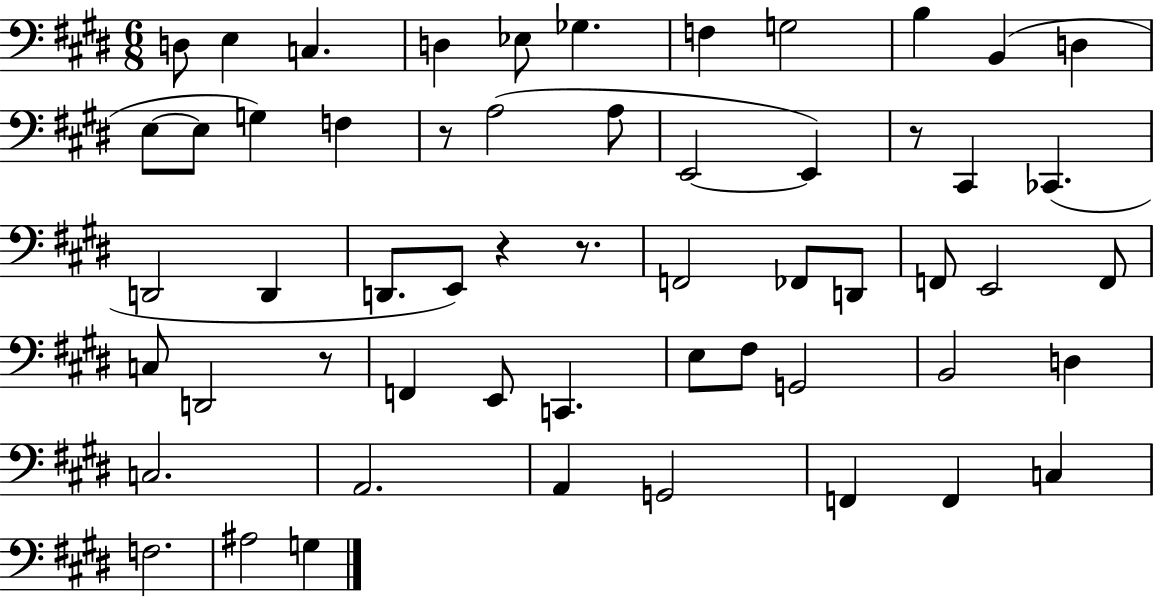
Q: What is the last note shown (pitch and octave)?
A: G3